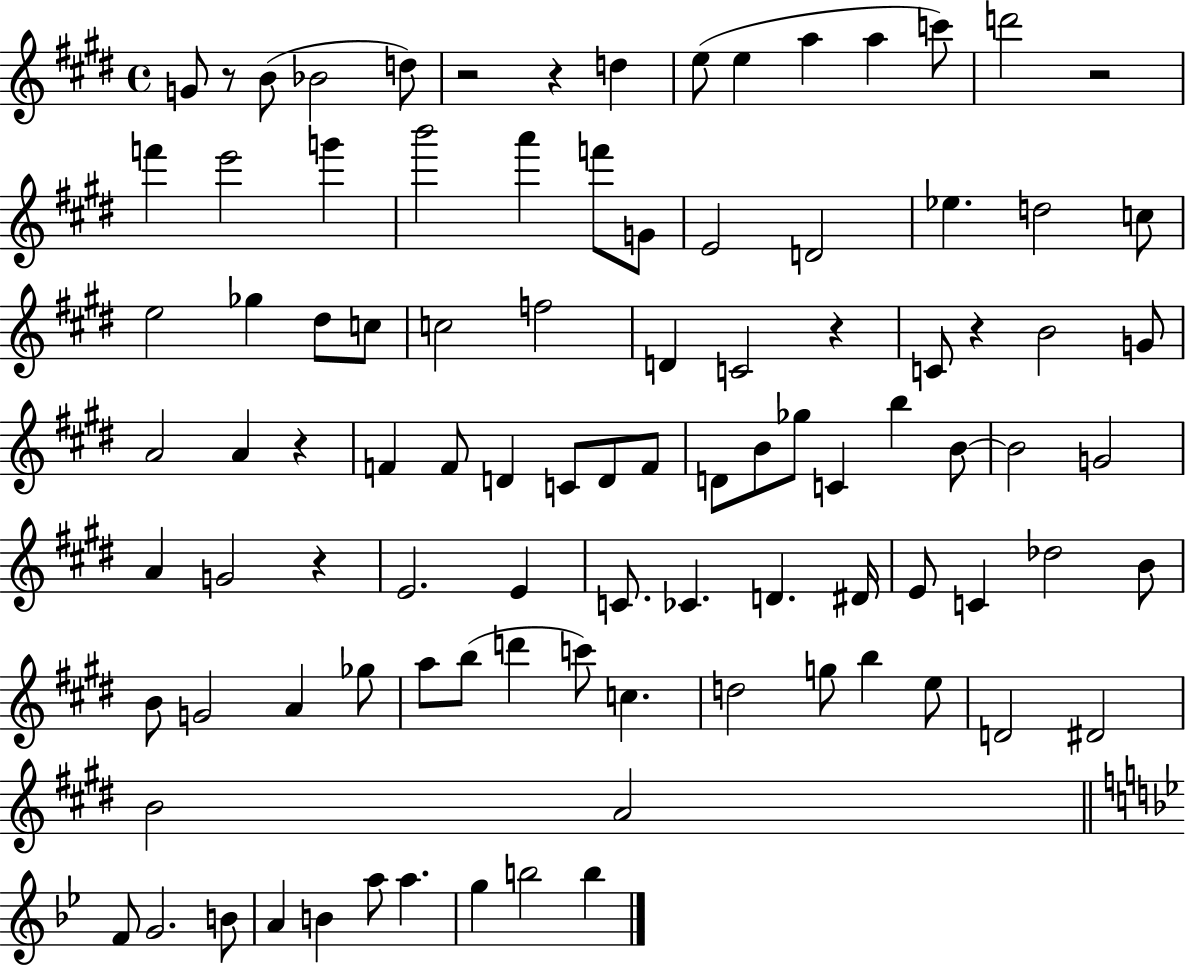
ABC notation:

X:1
T:
M:C
L:1/8
K:E
=G z (B _B4 =d) | z4 z2 =d2 | (e e2 a2 a2 =c') | =d'4 z4 |
=f'2 e'4 =g'2 | b'4 a'2 =f' =G | E4 =D4 | _e3 =d4 =c |
e4 _g2 d =c | =c4 =f4 | =D2 =C4 z2 | =C z2 B4 =G |
A4 A2 z2 | =F2 =F =D2 =C =D =F | =D B _g =C2 b2 B- | B4 =G4 |
A2 =G4 z2 | E6 E2 | =C3/2 _C3 =D3 ^D/2 | E =C2 _d4 B |
B =G4 A2 _g | a (b =d'2 =c') =c3 | =d4 =g b2 e | =D4 ^D4 |
B4 A4 ||
K:Bb
F G6 =B | A2 =B2 a a3 | g2 =b4 =b2 |]